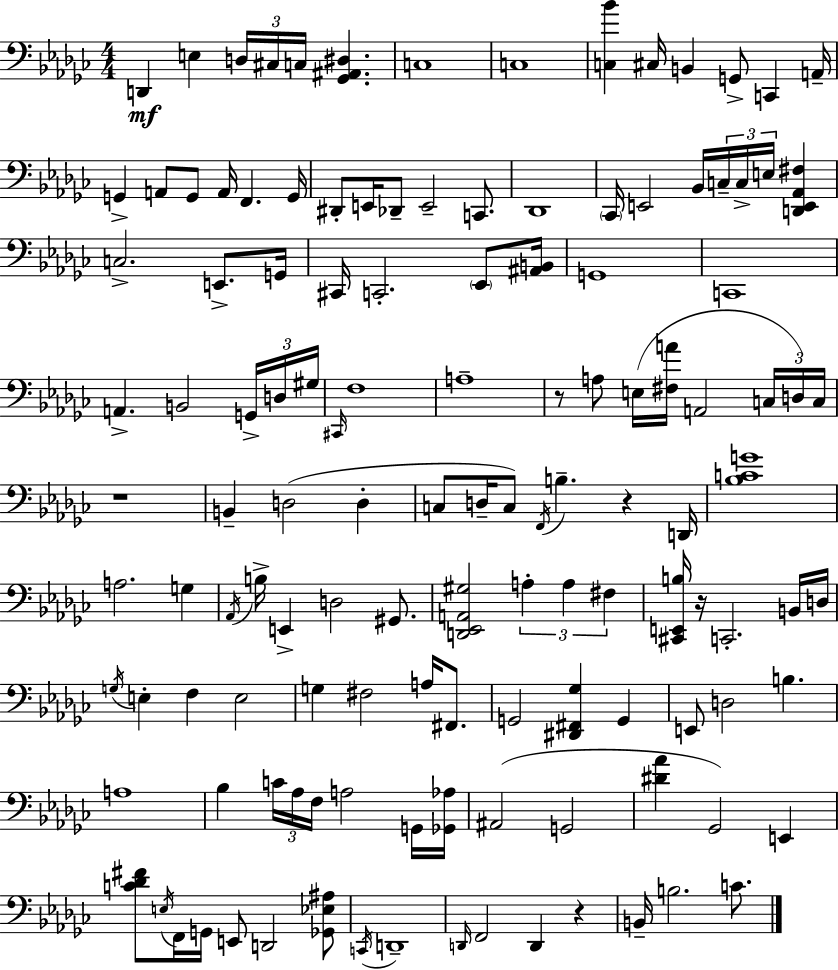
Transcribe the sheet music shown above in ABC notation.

X:1
T:
M:4/4
L:1/8
K:Ebm clef=bass
!mf!=D,,2 =E,2 (3=D,/2 ^C,/2 =C,/2 [G,,^A,,^D,]3 | =C,8 | =C,8 | [=C,B]2 ^C,/2 =B,,2 !accent!=G,, =C,,2 !tenuto!=A,,/2 |
!accent!=G,,2 =A,, =G,, =A,,/2 F,,3 =G,,/2 | .^D,, =E,,/2 !tenuto!_D,, !tenuto!=E,,4 =C,,3/2 | D,,8 | C,,/2 =E,,4 B,,/2 (3!tenuto!=C,/2 !accent!=C,/2 =E,/2 [=D,,=E,,A,,^F,]2 |
!accent!=C,6 !accent!=E,,3/2 =G,,/2 | ^C,,/2 .=C,,6 E,, [^A,,=B,,]/2 | =G,,8 | =C,,8 |
!accent!=A,,3 =B,,4 (3!accent!=G,,/2 =D,/2 ^G,/2 | {^C,,/2} F,8 | !tenuto!=A,8 | z =A, (=E,/2 [^F,=A]/2 =A,,4 (3=C,/2 =D,/2) =C,/2 |
z8 | !tenuto!=B,,2 (=D,4 .=D,2 | =C, !tenuto!=D,/2 =C,) {/F,,/2} !tenuto!=B,3 z2 =D,,/2 | [B,=C=G]8 |
=A,6 =G,2 | {/A,,/2} !accent!=B,/2 !accent!=E,,2 =D,4 ^G,,3/2 | [=D,,E,,=A,,^G,]4 (3.=A,2 =A,2 ^F,2 | [^C,,=E,,=B,]/2 z/2 .=C,,6 =B,,/2 =D,/2 |
{/=G,/2} .=E,2 F,2 =E,4 | =G,2 ^F,4 =A,/2 ^F,,3/2 | =G,,4 [^D,,^F,,_G,]2 =G,,2 | =E,, =D,4 =B,3 |
=A,8 | B,2 (3=C/2 A,/2 F,/2 =A,4 =G,,/2 [_G,,_A,]/2 | (^A,,4 =G,,4 | [^DA]2 G,,4) =E,,2 |
[=CD^F] {/=E,/2} =F,,/2 =G,,/2 =E,, =D,,4 [_G,,_E,^A,] | {/=C,,/2} !tenuto!=D,,8 | {=D,,/2} F,,4 =D,,2 z2 | !tenuto!=B,,/2 =B,6 =C3/2 |]